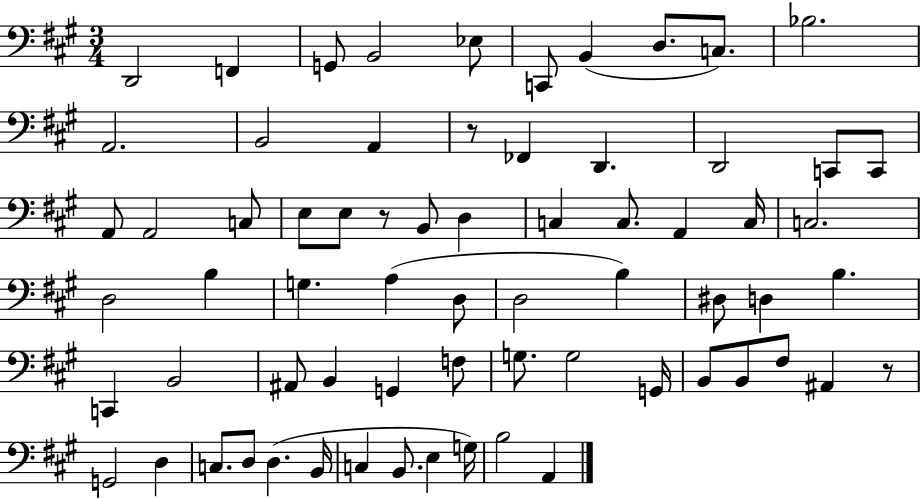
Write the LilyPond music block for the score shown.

{
  \clef bass
  \numericTimeSignature
  \time 3/4
  \key a \major
  d,2 f,4 | g,8 b,2 ees8 | c,8 b,4( d8. c8.) | bes2. | \break a,2. | b,2 a,4 | r8 fes,4 d,4. | d,2 c,8 c,8 | \break a,8 a,2 c8 | e8 e8 r8 b,8 d4 | c4 c8. a,4 c16 | c2. | \break d2 b4 | g4. a4( d8 | d2 b4) | dis8 d4 b4. | \break c,4 b,2 | ais,8 b,4 g,4 f8 | g8. g2 g,16 | b,8 b,8 fis8 ais,4 r8 | \break g,2 d4 | c8. d8 d4.( b,16 | c4 b,8. e4 g16) | b2 a,4 | \break \bar "|."
}